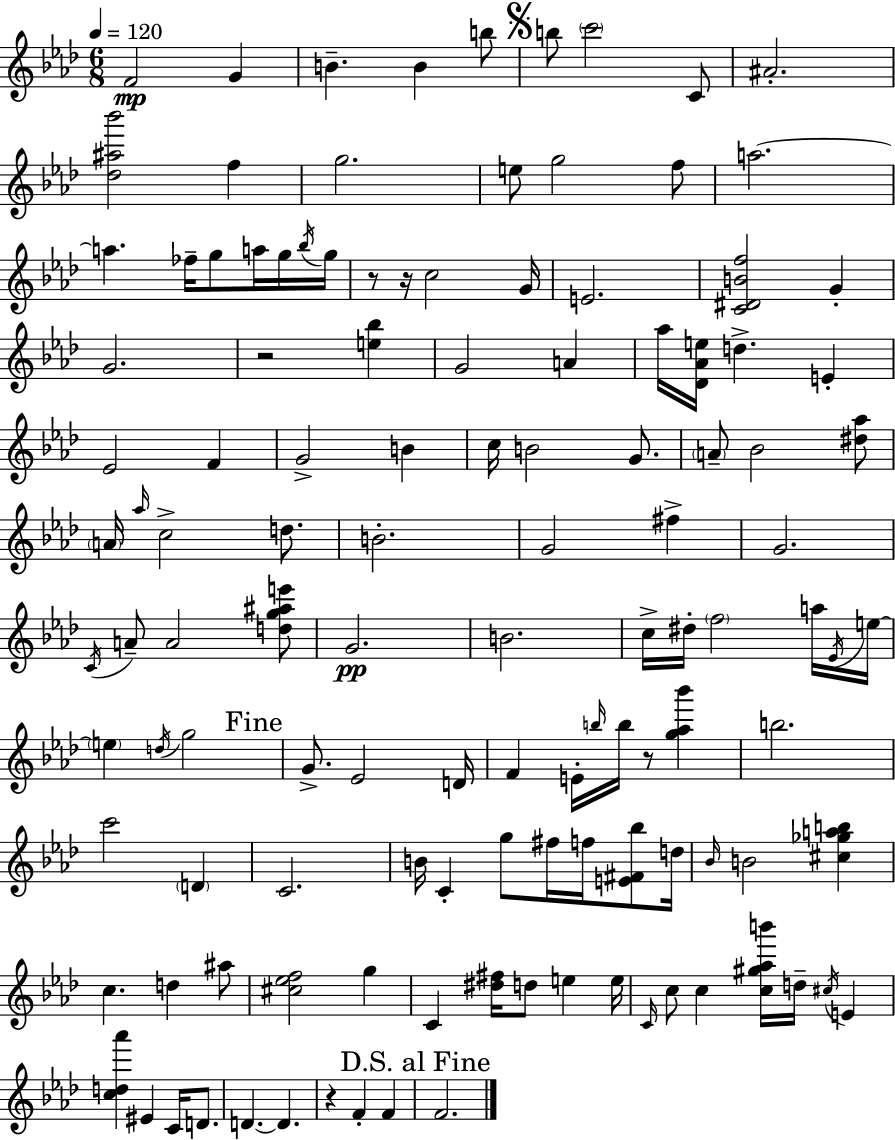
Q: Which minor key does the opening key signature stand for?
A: F minor